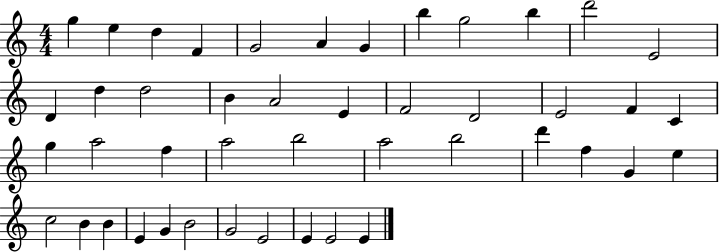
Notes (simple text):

G5/q E5/q D5/q F4/q G4/h A4/q G4/q B5/q G5/h B5/q D6/h E4/h D4/q D5/q D5/h B4/q A4/h E4/q F4/h D4/h E4/h F4/q C4/q G5/q A5/h F5/q A5/h B5/h A5/h B5/h D6/q F5/q G4/q E5/q C5/h B4/q B4/q E4/q G4/q B4/h G4/h E4/h E4/q E4/h E4/q